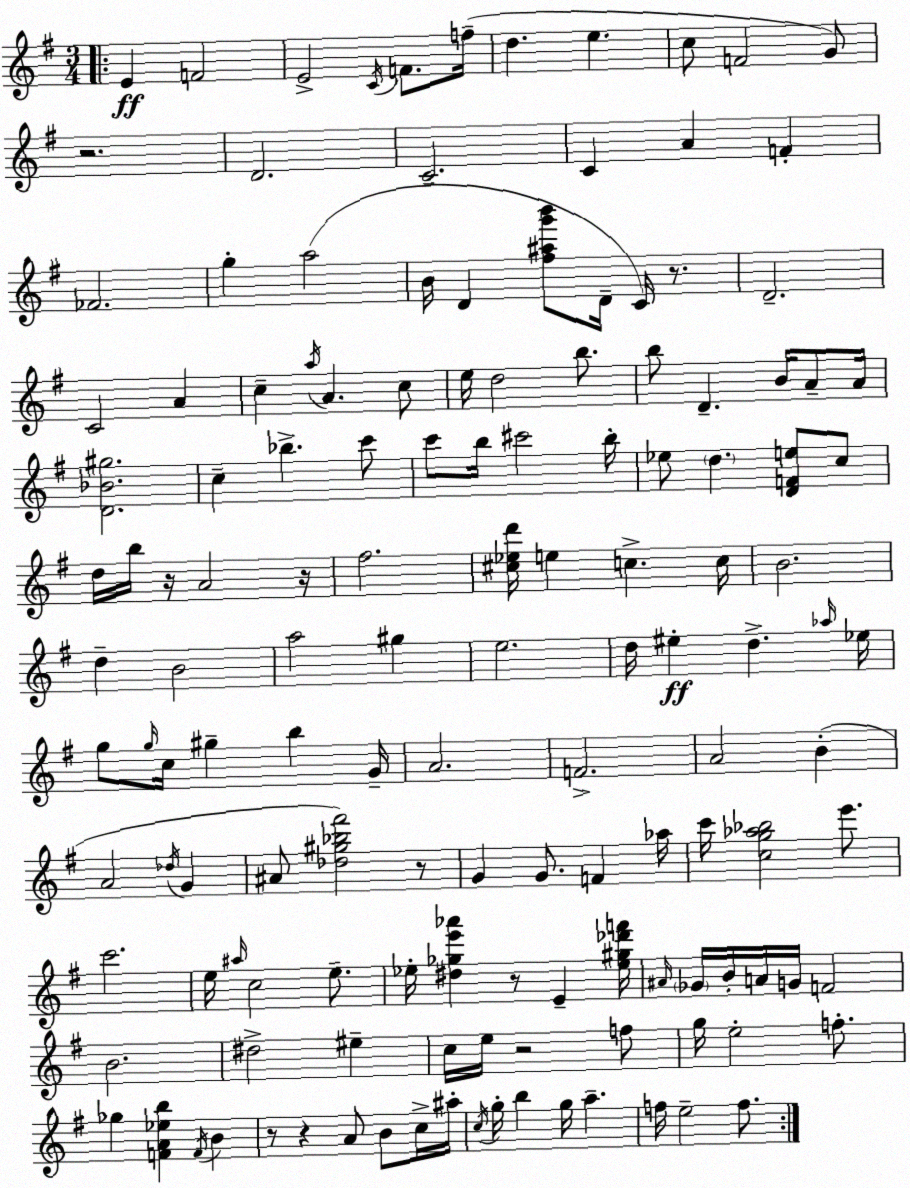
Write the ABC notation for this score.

X:1
T:
M:3/4
L:1/8
K:Em
|: !ff!E2 =F4 | !accent!E4 {/C/2} =F3/2 (!tenuto!=f/2 | d3 e3 | c =F4 G) |
z6 | D6 | !tenuto!C6 | C2 A2 .=F2 |
_F6 | .g2 (a4 | B/2 D2 [f^ag'b'] !tenuto!D/2 C/2) z3/2 | !tenuto!D6 |
C4 A2 | !tenuto!c2 {/a/2} A3 c | e/2 d4 b3/2 | b !tenuto!D3 B/2 !tenuto!A A/2 |
[D_B^g]6 | !tenuto!c2 !accent!_b3 c' | c' b/2 ^c'4 .b/2 | _e d3 [D=F=e] c |
d/2 b/2 z/2 A4 z/2 | f6 | [^c_ed']/2 =e2 !accent!=c3 =c/2 | B6 |
!tenuto!d2 B4 | a4 ^g2 | e6 | d/2 !ff!.^e2 !accent!d3 {_a/2} _e/2 |
g {g/2} c/2 !tenuto!^g2 b2 !tenuto!=G/2 | A6 | !accent!=F6 | A4 (.B2 |
A4 {/_d/2} G2 | ^A [_d^g_bf']4) z | G2 G3/2 =F2 _a/2 | c'/2 [cg_a_b]4 e'3/2 |
c'6 | e/2 {^a/2} c4 !tenuto!e3/2 | ._e/2 [^d_g=e'_a']2 z !tenuto!=E2 [_e^g_d'=f']/2 | {^A/2} _G/2 .B/2 =A/2 =G/2 =F4 |
B6 | !accent!^d4 !tenuto!^e2 | c/2 e/2 z4 =f | g/2 .e4 .=f3/2 |
_g2 [=FA_eb]2 {/=F/2} B2 | z z2 A B !accent!c/2 .^a/2 | {/c/2} .g/2 b2 g/2 !tenuto!a3 | =f/2 !tenuto!e4 =f3/2 :|